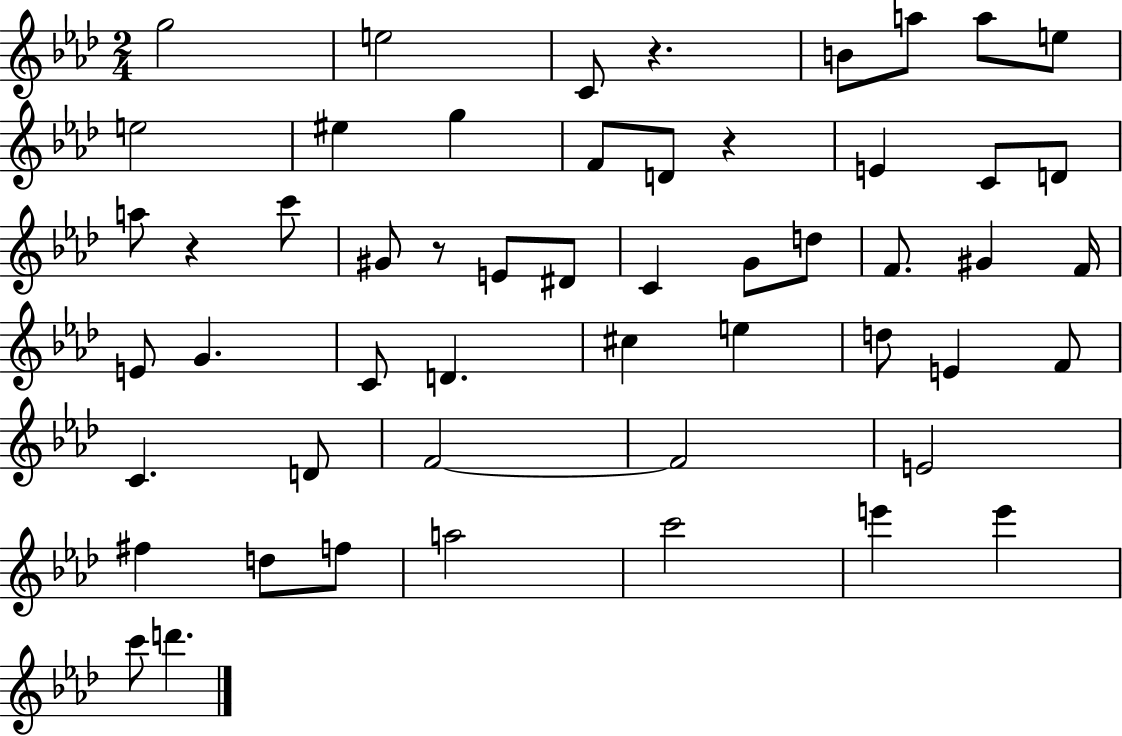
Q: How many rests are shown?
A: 4